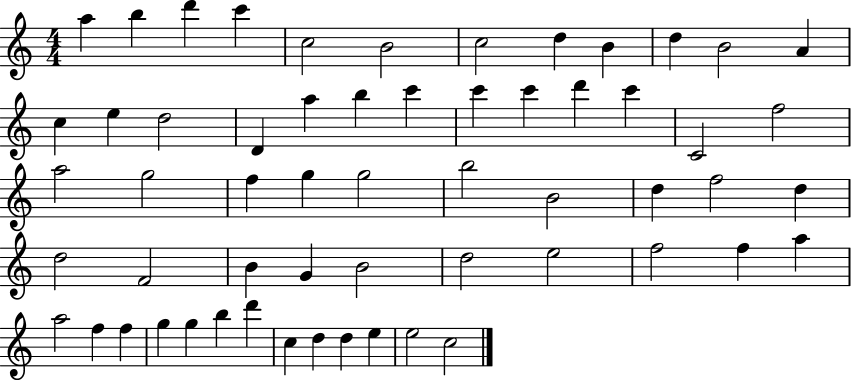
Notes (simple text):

A5/q B5/q D6/q C6/q C5/h B4/h C5/h D5/q B4/q D5/q B4/h A4/q C5/q E5/q D5/h D4/q A5/q B5/q C6/q C6/q C6/q D6/q C6/q C4/h F5/h A5/h G5/h F5/q G5/q G5/h B5/h B4/h D5/q F5/h D5/q D5/h F4/h B4/q G4/q B4/h D5/h E5/h F5/h F5/q A5/q A5/h F5/q F5/q G5/q G5/q B5/q D6/q C5/q D5/q D5/q E5/q E5/h C5/h